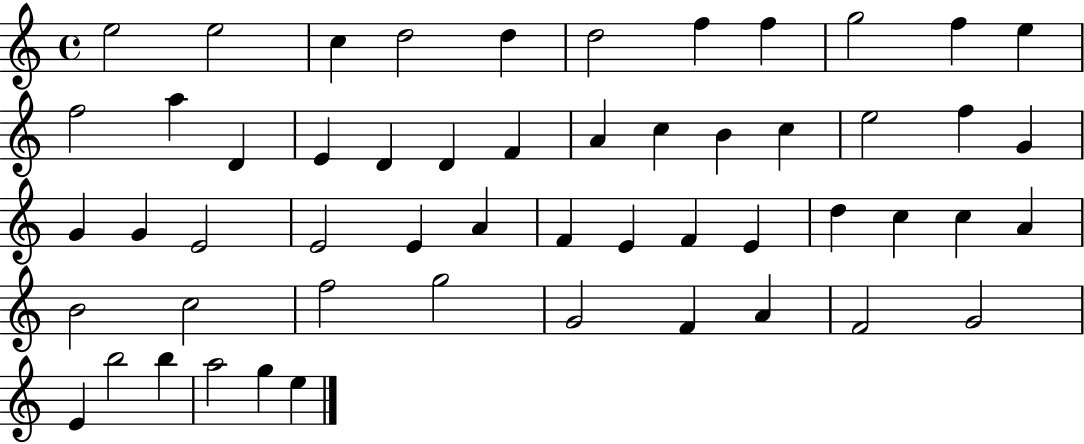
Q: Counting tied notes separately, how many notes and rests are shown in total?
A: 54